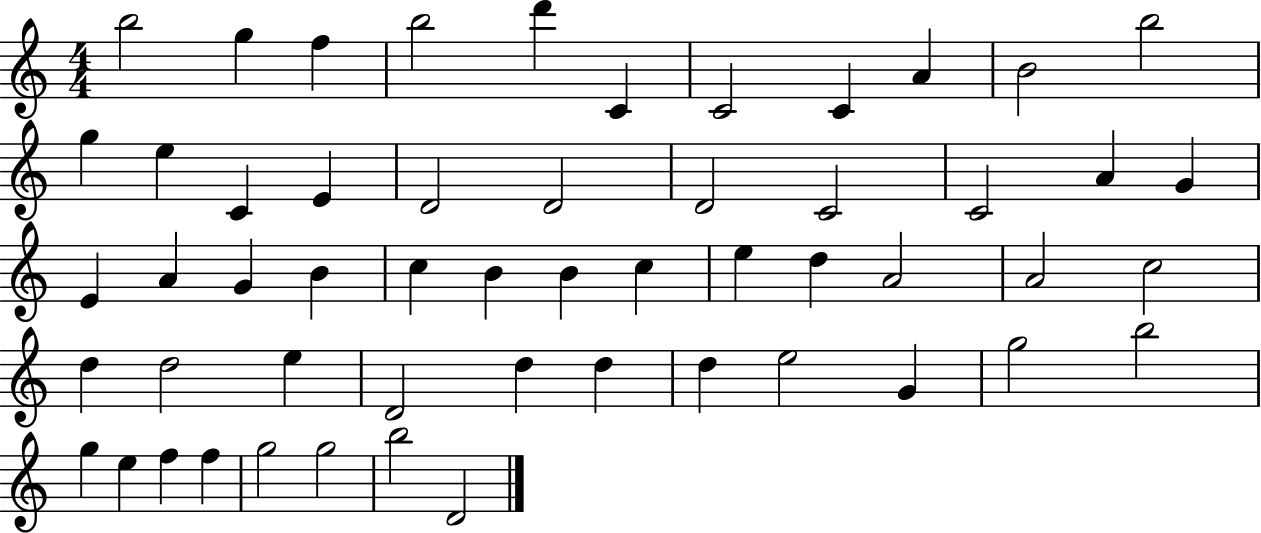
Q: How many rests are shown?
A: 0